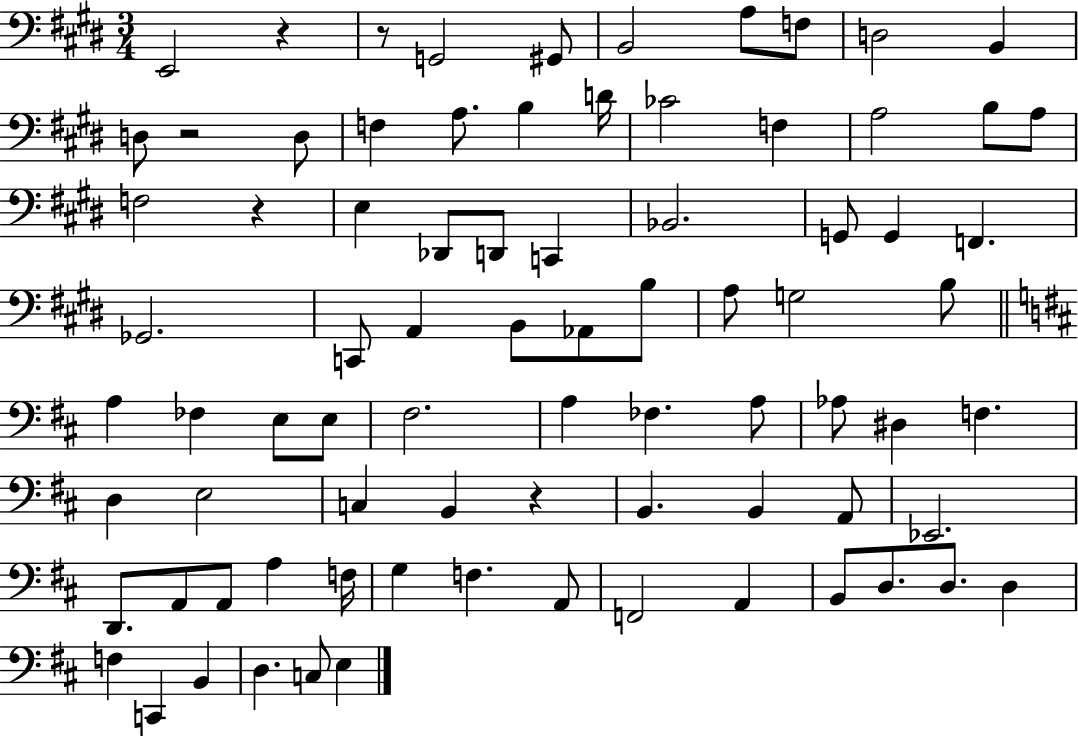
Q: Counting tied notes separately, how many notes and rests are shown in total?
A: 81